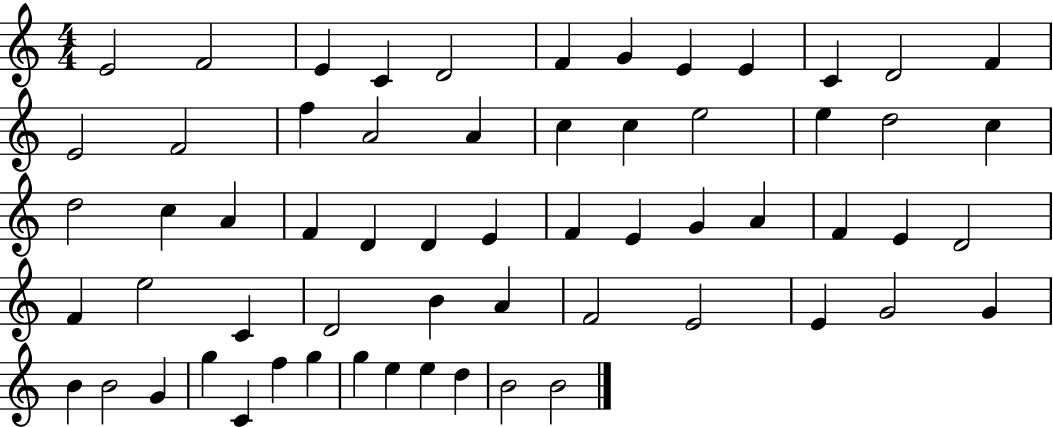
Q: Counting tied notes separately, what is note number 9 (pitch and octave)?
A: E4